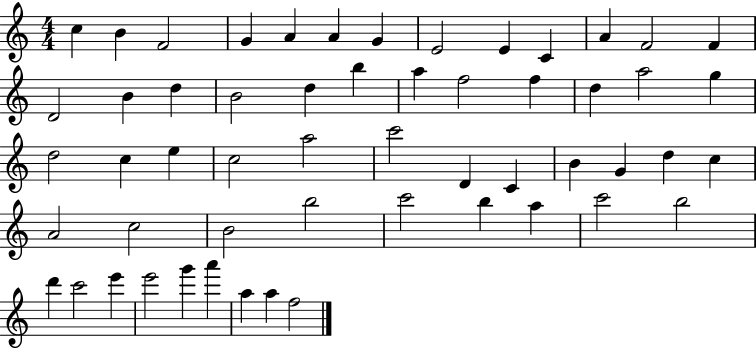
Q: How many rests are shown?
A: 0